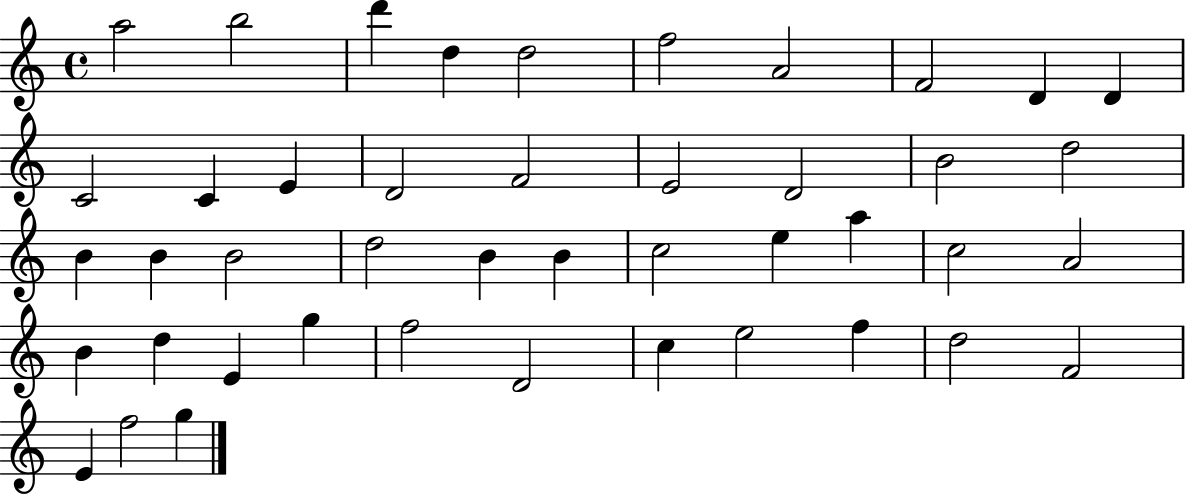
{
  \clef treble
  \time 4/4
  \defaultTimeSignature
  \key c \major
  a''2 b''2 | d'''4 d''4 d''2 | f''2 a'2 | f'2 d'4 d'4 | \break c'2 c'4 e'4 | d'2 f'2 | e'2 d'2 | b'2 d''2 | \break b'4 b'4 b'2 | d''2 b'4 b'4 | c''2 e''4 a''4 | c''2 a'2 | \break b'4 d''4 e'4 g''4 | f''2 d'2 | c''4 e''2 f''4 | d''2 f'2 | \break e'4 f''2 g''4 | \bar "|."
}